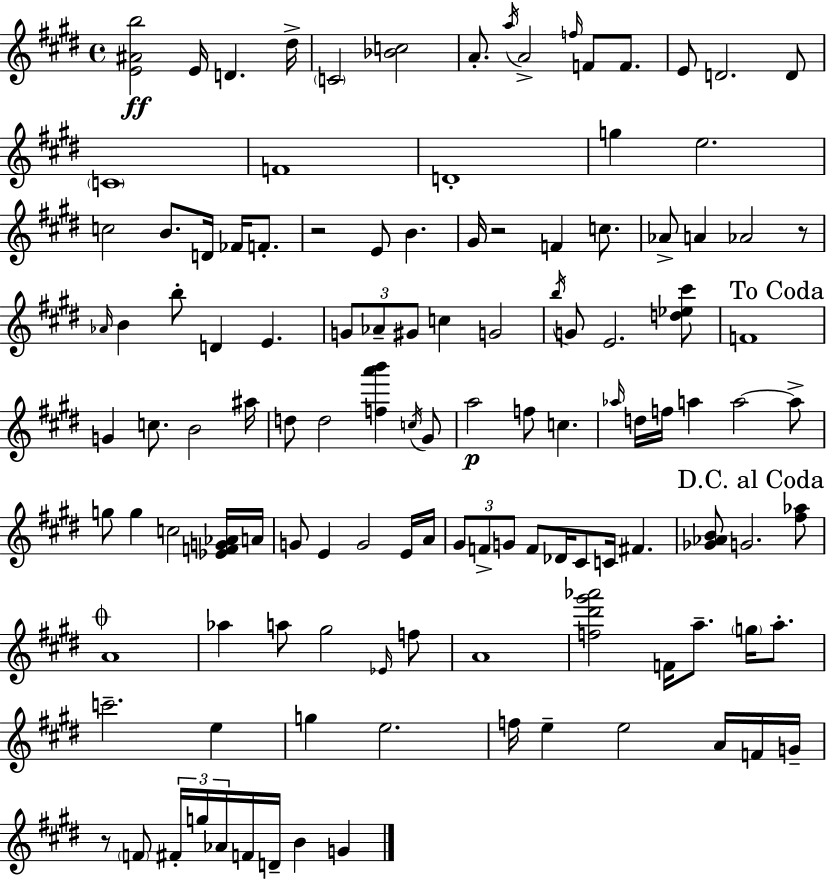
{
  \clef treble
  \time 4/4
  \defaultTimeSignature
  \key e \major
  <e' ais' b''>2\ff e'16 d'4. dis''16-> | \parenthesize c'2 <bes' c''>2 | a'8.-. \acciaccatura { a''16 } a'2-> \grace { f''16 } f'8 f'8. | e'8 d'2. d'8 | \break \parenthesize c'1 | f'1 | d'1-. | g''4 e''2. | \break c''2 b'8. d'16 fes'16 f'8.-. | r2 e'8 b'4. | gis'16 r2 f'4 c''8. | aes'8-> a'4 aes'2 r8 | \break \grace { aes'16 } b'4 b''8-. d'4 e'4. | \tuplet 3/2 { g'8 aes'8-- gis'8 } c''4 g'2 | \acciaccatura { b''16 } g'8 e'2. <d'' ees'' cis'''>8 | f'1 | \break \once \override Score.RehearsalMark.break-visibility = #begin-of-line-invisible \once \override Score.RehearsalMark.self-alignment-X = #RIGHT \mark "To Coda" g'4 c''8. b'2 ais''16 | d''8 d''2 <f'' a''' b'''>4 \acciaccatura { c''16 } gis'8 | a''2\p f''8 c''4. | \grace { aes''16 } d''16 f''16 a''4 a''2~ a''8-> | \break g''8 g''4 c''2 <ees' f' g' aes'>16 a'16 | g'8 e'4 g'2 e'16 a'16 | \tuplet 3/2 { gis'8 f'8-> g'8 } f'8 des'16 cis'8 c'16 fis'4. | <ges' aes' b'>8 g'2. <fis'' aes''>8 | \break \once \override Score.RehearsalMark.break-visibility = #begin-of-line-invisible \once \override Score.RehearsalMark.self-alignment-X = #RIGHT \mark "D.C. al Coda" <>^\markup { \musicglyph "scripts.coda" } a'1 | aes''4 a''8 gis''2 \grace { ees'16 } f''8 | a'1 | <f'' dis''' gis''' aes'''>2 f'16 a''8.-- \parenthesize g''16 a''8.-. | \break c'''2.-- e''4 | g''4 e''2. | f''16 e''4-- e''2 a'16 f'16 g'16-- | r8 \parenthesize f'8 \tuplet 3/2 { fis'16-. g''16 aes'16 } f'16 d'16-- b'4 g'4 | \break \bar "|."
}